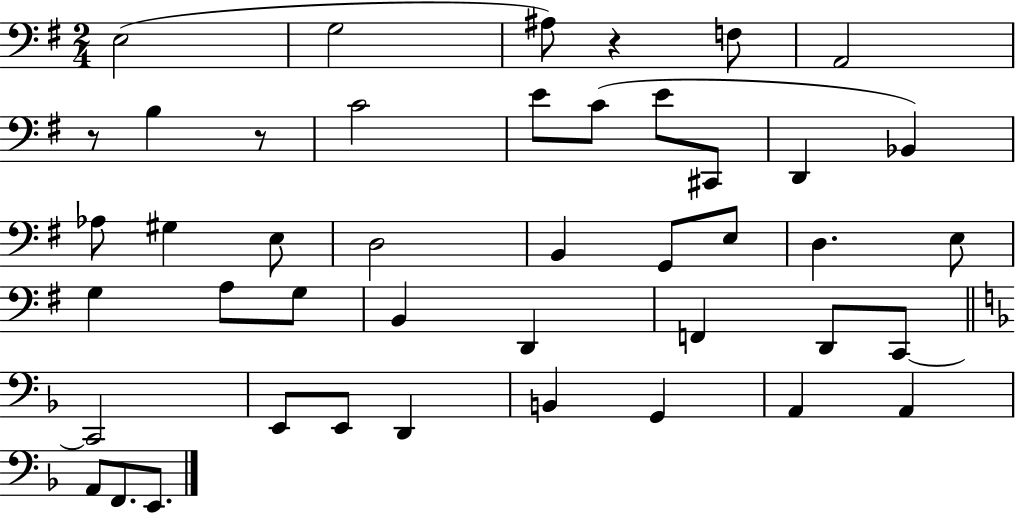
E3/h G3/h A#3/e R/q F3/e A2/h R/e B3/q R/e C4/h E4/e C4/e E4/e C#2/e D2/q Bb2/q Ab3/e G#3/q E3/e D3/h B2/q G2/e E3/e D3/q. E3/e G3/q A3/e G3/e B2/q D2/q F2/q D2/e C2/e C2/h E2/e E2/e D2/q B2/q G2/q A2/q A2/q A2/e F2/e. E2/e.